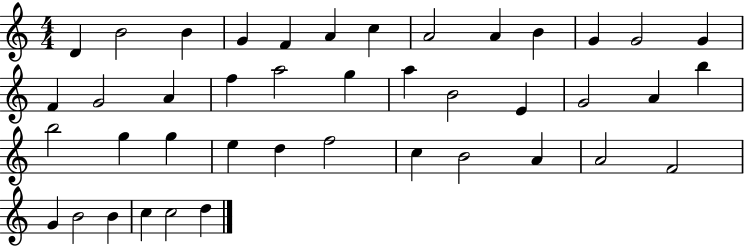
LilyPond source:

{
  \clef treble
  \numericTimeSignature
  \time 4/4
  \key c \major
  d'4 b'2 b'4 | g'4 f'4 a'4 c''4 | a'2 a'4 b'4 | g'4 g'2 g'4 | \break f'4 g'2 a'4 | f''4 a''2 g''4 | a''4 b'2 e'4 | g'2 a'4 b''4 | \break b''2 g''4 g''4 | e''4 d''4 f''2 | c''4 b'2 a'4 | a'2 f'2 | \break g'4 b'2 b'4 | c''4 c''2 d''4 | \bar "|."
}